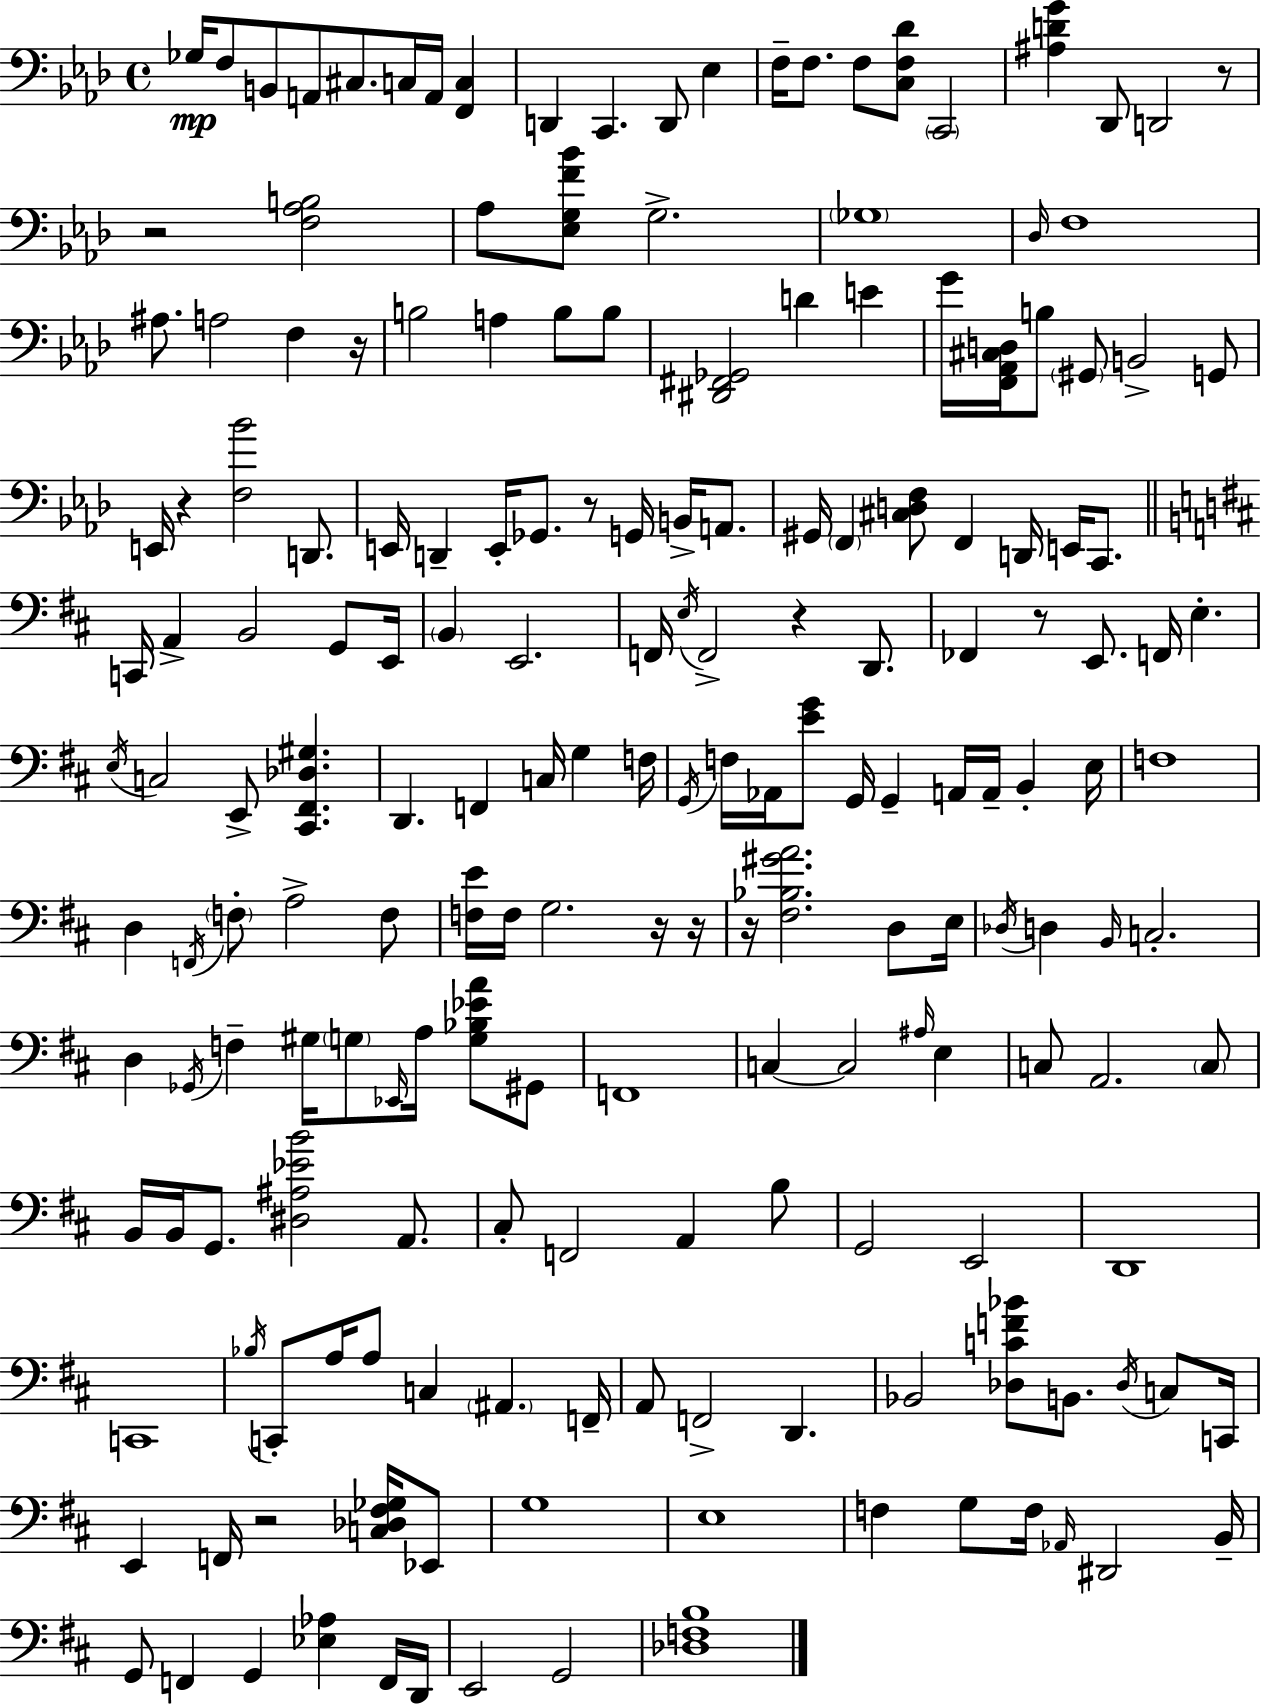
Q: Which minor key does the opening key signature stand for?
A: F minor